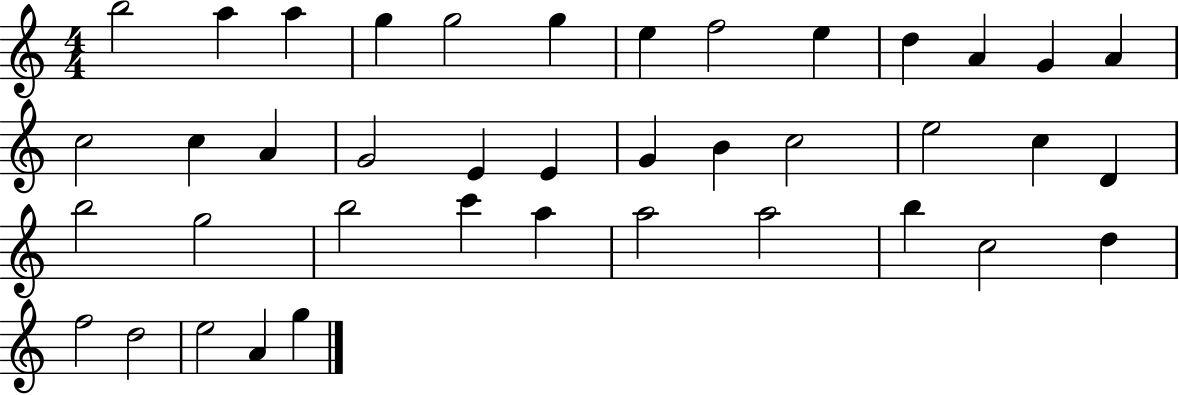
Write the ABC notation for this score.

X:1
T:
M:4/4
L:1/8
K:C
b4 a2 a2 | g2 g4 g2 | e2 f4 e2 | d2 A2 G2 A2 |
c4 c2 A2 | G4 E2 E2 | G2 B2 c4 | e4 c2 D2 |
b4 g4 | b4 c'2 a2 | a4 a4 | b2 c4 d2 |
f4 d4 | e4 A2 g2 |]